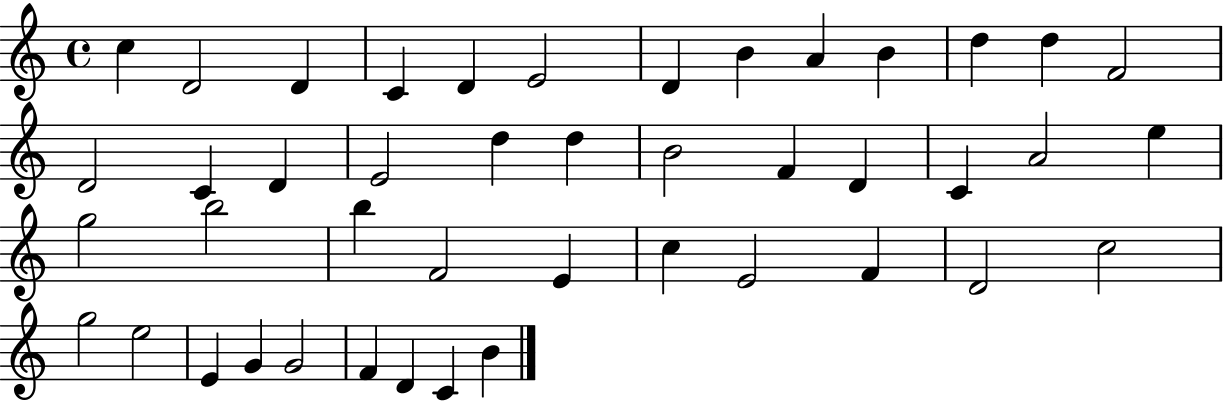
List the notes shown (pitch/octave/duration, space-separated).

C5/q D4/h D4/q C4/q D4/q E4/h D4/q B4/q A4/q B4/q D5/q D5/q F4/h D4/h C4/q D4/q E4/h D5/q D5/q B4/h F4/q D4/q C4/q A4/h E5/q G5/h B5/h B5/q F4/h E4/q C5/q E4/h F4/q D4/h C5/h G5/h E5/h E4/q G4/q G4/h F4/q D4/q C4/q B4/q